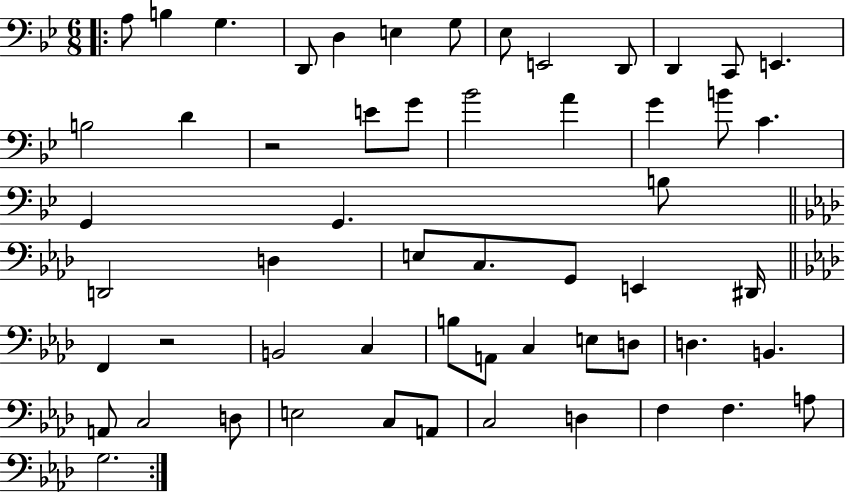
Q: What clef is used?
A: bass